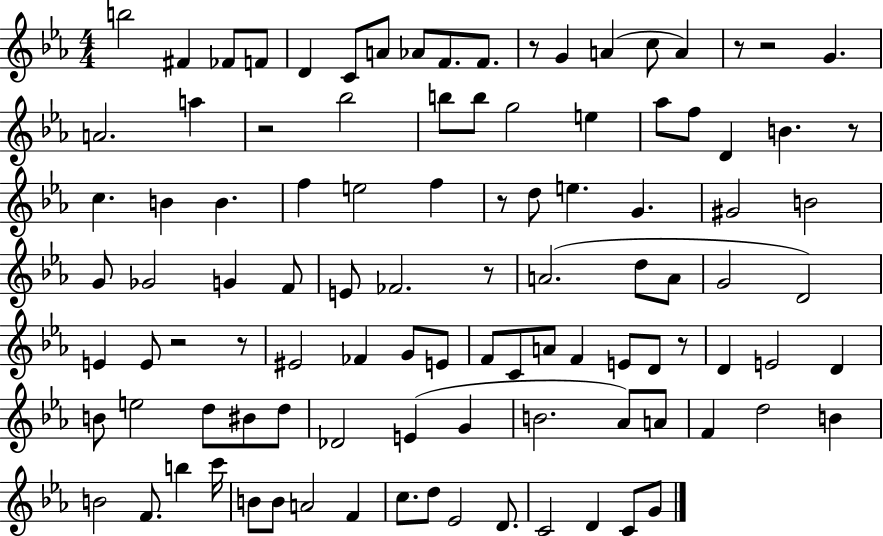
B5/h F#4/q Fb4/e F4/e D4/q C4/e A4/e Ab4/e F4/e. F4/e. R/e G4/q A4/q C5/e A4/q R/e R/h G4/q. A4/h. A5/q R/h Bb5/h B5/e B5/e G5/h E5/q Ab5/e F5/e D4/q B4/q. R/e C5/q. B4/q B4/q. F5/q E5/h F5/q R/e D5/e E5/q. G4/q. G#4/h B4/h G4/e Gb4/h G4/q F4/e E4/e Fb4/h. R/e A4/h. D5/e A4/e G4/h D4/h E4/q E4/e R/h R/e E#4/h Fb4/q G4/e E4/e F4/e C4/e A4/e F4/q E4/e D4/e R/e D4/q E4/h D4/q B4/e E5/h D5/e B#4/e D5/e Db4/h E4/q G4/q B4/h. Ab4/e A4/e F4/q D5/h B4/q B4/h F4/e. B5/q C6/s B4/e B4/e A4/h F4/q C5/e. D5/e Eb4/h D4/e. C4/h D4/q C4/e G4/e